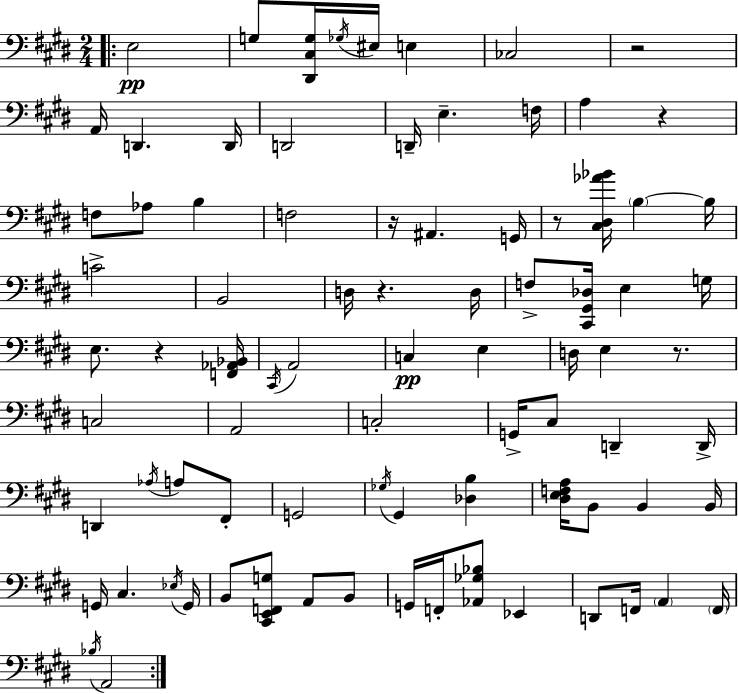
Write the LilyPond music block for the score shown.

{
  \clef bass
  \numericTimeSignature
  \time 2/4
  \key e \major
  \repeat volta 2 { \bar ".|:" e2\pp | g8 <dis, cis g>16 \acciaccatura { ges16 } eis16 e4 | ces2 | r2 | \break a,16 d,4. d,16 | d,2 | d,16-- e4.-- f16 | a4 r4 | \break f8 aes8 b4 | f2 | r16 ais,4. g,16 | r8 <cis dis aes' bes'>16 \parenthesize b4~ b16 | \break c'2-> | b,2 | d16 r4. d16 | f8-> <cis, gis, des>16 e4 g16 | \break e8. r4 <f, aes, bes,>16 | \acciaccatura { cis,16 } a,2 | c4\pp e4 | d16 e4 r8. | \break c2 | a,2 | c2-. | g,16-> cis8 d,4-- d,16-> | \break d,4 \acciaccatura { aes16 } a8 fis,8-. | g,2 | \acciaccatura { ges16 } gis,4 <des b>4 | <dis e f a>16 b,8 b,4 b,16 | \break g,16 cis4. \acciaccatura { ees16 } g,16 | b,8 <cis, e, f, g>8 a,8 b,8 | g,16 f,16-. <aes, ges bes>8 ees,4 | d,8 f,16 \parenthesize a,4 \parenthesize f,16 | \break \acciaccatura { bes16 } a,2 | }
}